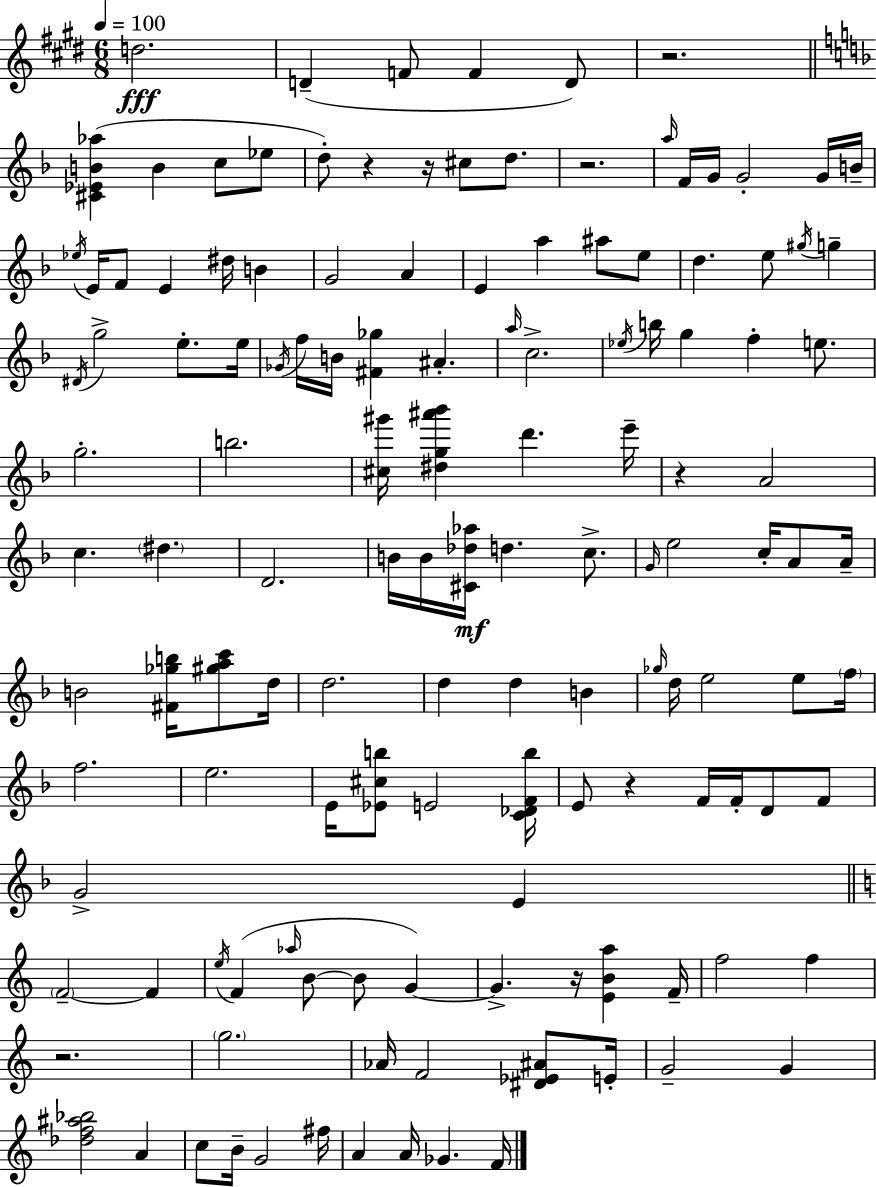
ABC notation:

X:1
T:
M:6/8
L:1/8
Q:1/4=100
K:E
!fff!=d6 | (!tenuto!=D2 =F =F2 =D) | z6 ||
K:F
([^C_E=B_a]2 =B2 =c _e | .d) z2 z/2 ^c d3/2 | z6 | {a/2} F/2 G/2 .G4 G/2 !tenuto!=B/2 |
{/_e/2} =E/2 F =E2 ^d/2 =B2 | G4 A2 | E2 a2 ^a e | d3 e {/^g/2} !tenuto!=g2 |
{/^D/2} !accent!g4 .e3/2 e/2 | {/_G/2} f/2 =B/2 [^F_g]2 .^A3 | {a/2} !accent!c6 | {/_e/2} =b/2 g2 .f2 =e3/2 |
.g6 | =b6 | [^c^g']/2 [^d=g^a'b']2 =d'3 !tenuto!e'/2 | z2 A4 |
c3 ^d3 | D6 | =B/2 =B/2 !mf![^C_d_a]/2 =d3 !accent!=c3/2 | {G/2} e4 .c/2 A !tenuto!A/2 |
=B4 [^F_g=b]/2 [^gac'] d/2 | d6 | d2 d2 =B2 | {_g/2} d/2 e4 e f/2 |
f6 | e6 | E/2 [_E^c=b] =E4 [=C_DF=b]/2 | E z2 F/2 .F/2 D F |
!accent!G4 E2 ||
K:Am
!tenuto!F4- F2 | {/e/2} (F2 {_a/2} B- B G2-) | !accent!G3 z/2 [EBa]2 !tenuto!F/2 | f4 f2 |
z6 | g6 | _A/2 F4 [^D_E^A] .=E/2 | !tenuto!G4 G2 |
[_df^a_b]4 =A2 | c !tenuto!B/2 G4 ^f/2 | A2 A/2 _G3 F/2 |]